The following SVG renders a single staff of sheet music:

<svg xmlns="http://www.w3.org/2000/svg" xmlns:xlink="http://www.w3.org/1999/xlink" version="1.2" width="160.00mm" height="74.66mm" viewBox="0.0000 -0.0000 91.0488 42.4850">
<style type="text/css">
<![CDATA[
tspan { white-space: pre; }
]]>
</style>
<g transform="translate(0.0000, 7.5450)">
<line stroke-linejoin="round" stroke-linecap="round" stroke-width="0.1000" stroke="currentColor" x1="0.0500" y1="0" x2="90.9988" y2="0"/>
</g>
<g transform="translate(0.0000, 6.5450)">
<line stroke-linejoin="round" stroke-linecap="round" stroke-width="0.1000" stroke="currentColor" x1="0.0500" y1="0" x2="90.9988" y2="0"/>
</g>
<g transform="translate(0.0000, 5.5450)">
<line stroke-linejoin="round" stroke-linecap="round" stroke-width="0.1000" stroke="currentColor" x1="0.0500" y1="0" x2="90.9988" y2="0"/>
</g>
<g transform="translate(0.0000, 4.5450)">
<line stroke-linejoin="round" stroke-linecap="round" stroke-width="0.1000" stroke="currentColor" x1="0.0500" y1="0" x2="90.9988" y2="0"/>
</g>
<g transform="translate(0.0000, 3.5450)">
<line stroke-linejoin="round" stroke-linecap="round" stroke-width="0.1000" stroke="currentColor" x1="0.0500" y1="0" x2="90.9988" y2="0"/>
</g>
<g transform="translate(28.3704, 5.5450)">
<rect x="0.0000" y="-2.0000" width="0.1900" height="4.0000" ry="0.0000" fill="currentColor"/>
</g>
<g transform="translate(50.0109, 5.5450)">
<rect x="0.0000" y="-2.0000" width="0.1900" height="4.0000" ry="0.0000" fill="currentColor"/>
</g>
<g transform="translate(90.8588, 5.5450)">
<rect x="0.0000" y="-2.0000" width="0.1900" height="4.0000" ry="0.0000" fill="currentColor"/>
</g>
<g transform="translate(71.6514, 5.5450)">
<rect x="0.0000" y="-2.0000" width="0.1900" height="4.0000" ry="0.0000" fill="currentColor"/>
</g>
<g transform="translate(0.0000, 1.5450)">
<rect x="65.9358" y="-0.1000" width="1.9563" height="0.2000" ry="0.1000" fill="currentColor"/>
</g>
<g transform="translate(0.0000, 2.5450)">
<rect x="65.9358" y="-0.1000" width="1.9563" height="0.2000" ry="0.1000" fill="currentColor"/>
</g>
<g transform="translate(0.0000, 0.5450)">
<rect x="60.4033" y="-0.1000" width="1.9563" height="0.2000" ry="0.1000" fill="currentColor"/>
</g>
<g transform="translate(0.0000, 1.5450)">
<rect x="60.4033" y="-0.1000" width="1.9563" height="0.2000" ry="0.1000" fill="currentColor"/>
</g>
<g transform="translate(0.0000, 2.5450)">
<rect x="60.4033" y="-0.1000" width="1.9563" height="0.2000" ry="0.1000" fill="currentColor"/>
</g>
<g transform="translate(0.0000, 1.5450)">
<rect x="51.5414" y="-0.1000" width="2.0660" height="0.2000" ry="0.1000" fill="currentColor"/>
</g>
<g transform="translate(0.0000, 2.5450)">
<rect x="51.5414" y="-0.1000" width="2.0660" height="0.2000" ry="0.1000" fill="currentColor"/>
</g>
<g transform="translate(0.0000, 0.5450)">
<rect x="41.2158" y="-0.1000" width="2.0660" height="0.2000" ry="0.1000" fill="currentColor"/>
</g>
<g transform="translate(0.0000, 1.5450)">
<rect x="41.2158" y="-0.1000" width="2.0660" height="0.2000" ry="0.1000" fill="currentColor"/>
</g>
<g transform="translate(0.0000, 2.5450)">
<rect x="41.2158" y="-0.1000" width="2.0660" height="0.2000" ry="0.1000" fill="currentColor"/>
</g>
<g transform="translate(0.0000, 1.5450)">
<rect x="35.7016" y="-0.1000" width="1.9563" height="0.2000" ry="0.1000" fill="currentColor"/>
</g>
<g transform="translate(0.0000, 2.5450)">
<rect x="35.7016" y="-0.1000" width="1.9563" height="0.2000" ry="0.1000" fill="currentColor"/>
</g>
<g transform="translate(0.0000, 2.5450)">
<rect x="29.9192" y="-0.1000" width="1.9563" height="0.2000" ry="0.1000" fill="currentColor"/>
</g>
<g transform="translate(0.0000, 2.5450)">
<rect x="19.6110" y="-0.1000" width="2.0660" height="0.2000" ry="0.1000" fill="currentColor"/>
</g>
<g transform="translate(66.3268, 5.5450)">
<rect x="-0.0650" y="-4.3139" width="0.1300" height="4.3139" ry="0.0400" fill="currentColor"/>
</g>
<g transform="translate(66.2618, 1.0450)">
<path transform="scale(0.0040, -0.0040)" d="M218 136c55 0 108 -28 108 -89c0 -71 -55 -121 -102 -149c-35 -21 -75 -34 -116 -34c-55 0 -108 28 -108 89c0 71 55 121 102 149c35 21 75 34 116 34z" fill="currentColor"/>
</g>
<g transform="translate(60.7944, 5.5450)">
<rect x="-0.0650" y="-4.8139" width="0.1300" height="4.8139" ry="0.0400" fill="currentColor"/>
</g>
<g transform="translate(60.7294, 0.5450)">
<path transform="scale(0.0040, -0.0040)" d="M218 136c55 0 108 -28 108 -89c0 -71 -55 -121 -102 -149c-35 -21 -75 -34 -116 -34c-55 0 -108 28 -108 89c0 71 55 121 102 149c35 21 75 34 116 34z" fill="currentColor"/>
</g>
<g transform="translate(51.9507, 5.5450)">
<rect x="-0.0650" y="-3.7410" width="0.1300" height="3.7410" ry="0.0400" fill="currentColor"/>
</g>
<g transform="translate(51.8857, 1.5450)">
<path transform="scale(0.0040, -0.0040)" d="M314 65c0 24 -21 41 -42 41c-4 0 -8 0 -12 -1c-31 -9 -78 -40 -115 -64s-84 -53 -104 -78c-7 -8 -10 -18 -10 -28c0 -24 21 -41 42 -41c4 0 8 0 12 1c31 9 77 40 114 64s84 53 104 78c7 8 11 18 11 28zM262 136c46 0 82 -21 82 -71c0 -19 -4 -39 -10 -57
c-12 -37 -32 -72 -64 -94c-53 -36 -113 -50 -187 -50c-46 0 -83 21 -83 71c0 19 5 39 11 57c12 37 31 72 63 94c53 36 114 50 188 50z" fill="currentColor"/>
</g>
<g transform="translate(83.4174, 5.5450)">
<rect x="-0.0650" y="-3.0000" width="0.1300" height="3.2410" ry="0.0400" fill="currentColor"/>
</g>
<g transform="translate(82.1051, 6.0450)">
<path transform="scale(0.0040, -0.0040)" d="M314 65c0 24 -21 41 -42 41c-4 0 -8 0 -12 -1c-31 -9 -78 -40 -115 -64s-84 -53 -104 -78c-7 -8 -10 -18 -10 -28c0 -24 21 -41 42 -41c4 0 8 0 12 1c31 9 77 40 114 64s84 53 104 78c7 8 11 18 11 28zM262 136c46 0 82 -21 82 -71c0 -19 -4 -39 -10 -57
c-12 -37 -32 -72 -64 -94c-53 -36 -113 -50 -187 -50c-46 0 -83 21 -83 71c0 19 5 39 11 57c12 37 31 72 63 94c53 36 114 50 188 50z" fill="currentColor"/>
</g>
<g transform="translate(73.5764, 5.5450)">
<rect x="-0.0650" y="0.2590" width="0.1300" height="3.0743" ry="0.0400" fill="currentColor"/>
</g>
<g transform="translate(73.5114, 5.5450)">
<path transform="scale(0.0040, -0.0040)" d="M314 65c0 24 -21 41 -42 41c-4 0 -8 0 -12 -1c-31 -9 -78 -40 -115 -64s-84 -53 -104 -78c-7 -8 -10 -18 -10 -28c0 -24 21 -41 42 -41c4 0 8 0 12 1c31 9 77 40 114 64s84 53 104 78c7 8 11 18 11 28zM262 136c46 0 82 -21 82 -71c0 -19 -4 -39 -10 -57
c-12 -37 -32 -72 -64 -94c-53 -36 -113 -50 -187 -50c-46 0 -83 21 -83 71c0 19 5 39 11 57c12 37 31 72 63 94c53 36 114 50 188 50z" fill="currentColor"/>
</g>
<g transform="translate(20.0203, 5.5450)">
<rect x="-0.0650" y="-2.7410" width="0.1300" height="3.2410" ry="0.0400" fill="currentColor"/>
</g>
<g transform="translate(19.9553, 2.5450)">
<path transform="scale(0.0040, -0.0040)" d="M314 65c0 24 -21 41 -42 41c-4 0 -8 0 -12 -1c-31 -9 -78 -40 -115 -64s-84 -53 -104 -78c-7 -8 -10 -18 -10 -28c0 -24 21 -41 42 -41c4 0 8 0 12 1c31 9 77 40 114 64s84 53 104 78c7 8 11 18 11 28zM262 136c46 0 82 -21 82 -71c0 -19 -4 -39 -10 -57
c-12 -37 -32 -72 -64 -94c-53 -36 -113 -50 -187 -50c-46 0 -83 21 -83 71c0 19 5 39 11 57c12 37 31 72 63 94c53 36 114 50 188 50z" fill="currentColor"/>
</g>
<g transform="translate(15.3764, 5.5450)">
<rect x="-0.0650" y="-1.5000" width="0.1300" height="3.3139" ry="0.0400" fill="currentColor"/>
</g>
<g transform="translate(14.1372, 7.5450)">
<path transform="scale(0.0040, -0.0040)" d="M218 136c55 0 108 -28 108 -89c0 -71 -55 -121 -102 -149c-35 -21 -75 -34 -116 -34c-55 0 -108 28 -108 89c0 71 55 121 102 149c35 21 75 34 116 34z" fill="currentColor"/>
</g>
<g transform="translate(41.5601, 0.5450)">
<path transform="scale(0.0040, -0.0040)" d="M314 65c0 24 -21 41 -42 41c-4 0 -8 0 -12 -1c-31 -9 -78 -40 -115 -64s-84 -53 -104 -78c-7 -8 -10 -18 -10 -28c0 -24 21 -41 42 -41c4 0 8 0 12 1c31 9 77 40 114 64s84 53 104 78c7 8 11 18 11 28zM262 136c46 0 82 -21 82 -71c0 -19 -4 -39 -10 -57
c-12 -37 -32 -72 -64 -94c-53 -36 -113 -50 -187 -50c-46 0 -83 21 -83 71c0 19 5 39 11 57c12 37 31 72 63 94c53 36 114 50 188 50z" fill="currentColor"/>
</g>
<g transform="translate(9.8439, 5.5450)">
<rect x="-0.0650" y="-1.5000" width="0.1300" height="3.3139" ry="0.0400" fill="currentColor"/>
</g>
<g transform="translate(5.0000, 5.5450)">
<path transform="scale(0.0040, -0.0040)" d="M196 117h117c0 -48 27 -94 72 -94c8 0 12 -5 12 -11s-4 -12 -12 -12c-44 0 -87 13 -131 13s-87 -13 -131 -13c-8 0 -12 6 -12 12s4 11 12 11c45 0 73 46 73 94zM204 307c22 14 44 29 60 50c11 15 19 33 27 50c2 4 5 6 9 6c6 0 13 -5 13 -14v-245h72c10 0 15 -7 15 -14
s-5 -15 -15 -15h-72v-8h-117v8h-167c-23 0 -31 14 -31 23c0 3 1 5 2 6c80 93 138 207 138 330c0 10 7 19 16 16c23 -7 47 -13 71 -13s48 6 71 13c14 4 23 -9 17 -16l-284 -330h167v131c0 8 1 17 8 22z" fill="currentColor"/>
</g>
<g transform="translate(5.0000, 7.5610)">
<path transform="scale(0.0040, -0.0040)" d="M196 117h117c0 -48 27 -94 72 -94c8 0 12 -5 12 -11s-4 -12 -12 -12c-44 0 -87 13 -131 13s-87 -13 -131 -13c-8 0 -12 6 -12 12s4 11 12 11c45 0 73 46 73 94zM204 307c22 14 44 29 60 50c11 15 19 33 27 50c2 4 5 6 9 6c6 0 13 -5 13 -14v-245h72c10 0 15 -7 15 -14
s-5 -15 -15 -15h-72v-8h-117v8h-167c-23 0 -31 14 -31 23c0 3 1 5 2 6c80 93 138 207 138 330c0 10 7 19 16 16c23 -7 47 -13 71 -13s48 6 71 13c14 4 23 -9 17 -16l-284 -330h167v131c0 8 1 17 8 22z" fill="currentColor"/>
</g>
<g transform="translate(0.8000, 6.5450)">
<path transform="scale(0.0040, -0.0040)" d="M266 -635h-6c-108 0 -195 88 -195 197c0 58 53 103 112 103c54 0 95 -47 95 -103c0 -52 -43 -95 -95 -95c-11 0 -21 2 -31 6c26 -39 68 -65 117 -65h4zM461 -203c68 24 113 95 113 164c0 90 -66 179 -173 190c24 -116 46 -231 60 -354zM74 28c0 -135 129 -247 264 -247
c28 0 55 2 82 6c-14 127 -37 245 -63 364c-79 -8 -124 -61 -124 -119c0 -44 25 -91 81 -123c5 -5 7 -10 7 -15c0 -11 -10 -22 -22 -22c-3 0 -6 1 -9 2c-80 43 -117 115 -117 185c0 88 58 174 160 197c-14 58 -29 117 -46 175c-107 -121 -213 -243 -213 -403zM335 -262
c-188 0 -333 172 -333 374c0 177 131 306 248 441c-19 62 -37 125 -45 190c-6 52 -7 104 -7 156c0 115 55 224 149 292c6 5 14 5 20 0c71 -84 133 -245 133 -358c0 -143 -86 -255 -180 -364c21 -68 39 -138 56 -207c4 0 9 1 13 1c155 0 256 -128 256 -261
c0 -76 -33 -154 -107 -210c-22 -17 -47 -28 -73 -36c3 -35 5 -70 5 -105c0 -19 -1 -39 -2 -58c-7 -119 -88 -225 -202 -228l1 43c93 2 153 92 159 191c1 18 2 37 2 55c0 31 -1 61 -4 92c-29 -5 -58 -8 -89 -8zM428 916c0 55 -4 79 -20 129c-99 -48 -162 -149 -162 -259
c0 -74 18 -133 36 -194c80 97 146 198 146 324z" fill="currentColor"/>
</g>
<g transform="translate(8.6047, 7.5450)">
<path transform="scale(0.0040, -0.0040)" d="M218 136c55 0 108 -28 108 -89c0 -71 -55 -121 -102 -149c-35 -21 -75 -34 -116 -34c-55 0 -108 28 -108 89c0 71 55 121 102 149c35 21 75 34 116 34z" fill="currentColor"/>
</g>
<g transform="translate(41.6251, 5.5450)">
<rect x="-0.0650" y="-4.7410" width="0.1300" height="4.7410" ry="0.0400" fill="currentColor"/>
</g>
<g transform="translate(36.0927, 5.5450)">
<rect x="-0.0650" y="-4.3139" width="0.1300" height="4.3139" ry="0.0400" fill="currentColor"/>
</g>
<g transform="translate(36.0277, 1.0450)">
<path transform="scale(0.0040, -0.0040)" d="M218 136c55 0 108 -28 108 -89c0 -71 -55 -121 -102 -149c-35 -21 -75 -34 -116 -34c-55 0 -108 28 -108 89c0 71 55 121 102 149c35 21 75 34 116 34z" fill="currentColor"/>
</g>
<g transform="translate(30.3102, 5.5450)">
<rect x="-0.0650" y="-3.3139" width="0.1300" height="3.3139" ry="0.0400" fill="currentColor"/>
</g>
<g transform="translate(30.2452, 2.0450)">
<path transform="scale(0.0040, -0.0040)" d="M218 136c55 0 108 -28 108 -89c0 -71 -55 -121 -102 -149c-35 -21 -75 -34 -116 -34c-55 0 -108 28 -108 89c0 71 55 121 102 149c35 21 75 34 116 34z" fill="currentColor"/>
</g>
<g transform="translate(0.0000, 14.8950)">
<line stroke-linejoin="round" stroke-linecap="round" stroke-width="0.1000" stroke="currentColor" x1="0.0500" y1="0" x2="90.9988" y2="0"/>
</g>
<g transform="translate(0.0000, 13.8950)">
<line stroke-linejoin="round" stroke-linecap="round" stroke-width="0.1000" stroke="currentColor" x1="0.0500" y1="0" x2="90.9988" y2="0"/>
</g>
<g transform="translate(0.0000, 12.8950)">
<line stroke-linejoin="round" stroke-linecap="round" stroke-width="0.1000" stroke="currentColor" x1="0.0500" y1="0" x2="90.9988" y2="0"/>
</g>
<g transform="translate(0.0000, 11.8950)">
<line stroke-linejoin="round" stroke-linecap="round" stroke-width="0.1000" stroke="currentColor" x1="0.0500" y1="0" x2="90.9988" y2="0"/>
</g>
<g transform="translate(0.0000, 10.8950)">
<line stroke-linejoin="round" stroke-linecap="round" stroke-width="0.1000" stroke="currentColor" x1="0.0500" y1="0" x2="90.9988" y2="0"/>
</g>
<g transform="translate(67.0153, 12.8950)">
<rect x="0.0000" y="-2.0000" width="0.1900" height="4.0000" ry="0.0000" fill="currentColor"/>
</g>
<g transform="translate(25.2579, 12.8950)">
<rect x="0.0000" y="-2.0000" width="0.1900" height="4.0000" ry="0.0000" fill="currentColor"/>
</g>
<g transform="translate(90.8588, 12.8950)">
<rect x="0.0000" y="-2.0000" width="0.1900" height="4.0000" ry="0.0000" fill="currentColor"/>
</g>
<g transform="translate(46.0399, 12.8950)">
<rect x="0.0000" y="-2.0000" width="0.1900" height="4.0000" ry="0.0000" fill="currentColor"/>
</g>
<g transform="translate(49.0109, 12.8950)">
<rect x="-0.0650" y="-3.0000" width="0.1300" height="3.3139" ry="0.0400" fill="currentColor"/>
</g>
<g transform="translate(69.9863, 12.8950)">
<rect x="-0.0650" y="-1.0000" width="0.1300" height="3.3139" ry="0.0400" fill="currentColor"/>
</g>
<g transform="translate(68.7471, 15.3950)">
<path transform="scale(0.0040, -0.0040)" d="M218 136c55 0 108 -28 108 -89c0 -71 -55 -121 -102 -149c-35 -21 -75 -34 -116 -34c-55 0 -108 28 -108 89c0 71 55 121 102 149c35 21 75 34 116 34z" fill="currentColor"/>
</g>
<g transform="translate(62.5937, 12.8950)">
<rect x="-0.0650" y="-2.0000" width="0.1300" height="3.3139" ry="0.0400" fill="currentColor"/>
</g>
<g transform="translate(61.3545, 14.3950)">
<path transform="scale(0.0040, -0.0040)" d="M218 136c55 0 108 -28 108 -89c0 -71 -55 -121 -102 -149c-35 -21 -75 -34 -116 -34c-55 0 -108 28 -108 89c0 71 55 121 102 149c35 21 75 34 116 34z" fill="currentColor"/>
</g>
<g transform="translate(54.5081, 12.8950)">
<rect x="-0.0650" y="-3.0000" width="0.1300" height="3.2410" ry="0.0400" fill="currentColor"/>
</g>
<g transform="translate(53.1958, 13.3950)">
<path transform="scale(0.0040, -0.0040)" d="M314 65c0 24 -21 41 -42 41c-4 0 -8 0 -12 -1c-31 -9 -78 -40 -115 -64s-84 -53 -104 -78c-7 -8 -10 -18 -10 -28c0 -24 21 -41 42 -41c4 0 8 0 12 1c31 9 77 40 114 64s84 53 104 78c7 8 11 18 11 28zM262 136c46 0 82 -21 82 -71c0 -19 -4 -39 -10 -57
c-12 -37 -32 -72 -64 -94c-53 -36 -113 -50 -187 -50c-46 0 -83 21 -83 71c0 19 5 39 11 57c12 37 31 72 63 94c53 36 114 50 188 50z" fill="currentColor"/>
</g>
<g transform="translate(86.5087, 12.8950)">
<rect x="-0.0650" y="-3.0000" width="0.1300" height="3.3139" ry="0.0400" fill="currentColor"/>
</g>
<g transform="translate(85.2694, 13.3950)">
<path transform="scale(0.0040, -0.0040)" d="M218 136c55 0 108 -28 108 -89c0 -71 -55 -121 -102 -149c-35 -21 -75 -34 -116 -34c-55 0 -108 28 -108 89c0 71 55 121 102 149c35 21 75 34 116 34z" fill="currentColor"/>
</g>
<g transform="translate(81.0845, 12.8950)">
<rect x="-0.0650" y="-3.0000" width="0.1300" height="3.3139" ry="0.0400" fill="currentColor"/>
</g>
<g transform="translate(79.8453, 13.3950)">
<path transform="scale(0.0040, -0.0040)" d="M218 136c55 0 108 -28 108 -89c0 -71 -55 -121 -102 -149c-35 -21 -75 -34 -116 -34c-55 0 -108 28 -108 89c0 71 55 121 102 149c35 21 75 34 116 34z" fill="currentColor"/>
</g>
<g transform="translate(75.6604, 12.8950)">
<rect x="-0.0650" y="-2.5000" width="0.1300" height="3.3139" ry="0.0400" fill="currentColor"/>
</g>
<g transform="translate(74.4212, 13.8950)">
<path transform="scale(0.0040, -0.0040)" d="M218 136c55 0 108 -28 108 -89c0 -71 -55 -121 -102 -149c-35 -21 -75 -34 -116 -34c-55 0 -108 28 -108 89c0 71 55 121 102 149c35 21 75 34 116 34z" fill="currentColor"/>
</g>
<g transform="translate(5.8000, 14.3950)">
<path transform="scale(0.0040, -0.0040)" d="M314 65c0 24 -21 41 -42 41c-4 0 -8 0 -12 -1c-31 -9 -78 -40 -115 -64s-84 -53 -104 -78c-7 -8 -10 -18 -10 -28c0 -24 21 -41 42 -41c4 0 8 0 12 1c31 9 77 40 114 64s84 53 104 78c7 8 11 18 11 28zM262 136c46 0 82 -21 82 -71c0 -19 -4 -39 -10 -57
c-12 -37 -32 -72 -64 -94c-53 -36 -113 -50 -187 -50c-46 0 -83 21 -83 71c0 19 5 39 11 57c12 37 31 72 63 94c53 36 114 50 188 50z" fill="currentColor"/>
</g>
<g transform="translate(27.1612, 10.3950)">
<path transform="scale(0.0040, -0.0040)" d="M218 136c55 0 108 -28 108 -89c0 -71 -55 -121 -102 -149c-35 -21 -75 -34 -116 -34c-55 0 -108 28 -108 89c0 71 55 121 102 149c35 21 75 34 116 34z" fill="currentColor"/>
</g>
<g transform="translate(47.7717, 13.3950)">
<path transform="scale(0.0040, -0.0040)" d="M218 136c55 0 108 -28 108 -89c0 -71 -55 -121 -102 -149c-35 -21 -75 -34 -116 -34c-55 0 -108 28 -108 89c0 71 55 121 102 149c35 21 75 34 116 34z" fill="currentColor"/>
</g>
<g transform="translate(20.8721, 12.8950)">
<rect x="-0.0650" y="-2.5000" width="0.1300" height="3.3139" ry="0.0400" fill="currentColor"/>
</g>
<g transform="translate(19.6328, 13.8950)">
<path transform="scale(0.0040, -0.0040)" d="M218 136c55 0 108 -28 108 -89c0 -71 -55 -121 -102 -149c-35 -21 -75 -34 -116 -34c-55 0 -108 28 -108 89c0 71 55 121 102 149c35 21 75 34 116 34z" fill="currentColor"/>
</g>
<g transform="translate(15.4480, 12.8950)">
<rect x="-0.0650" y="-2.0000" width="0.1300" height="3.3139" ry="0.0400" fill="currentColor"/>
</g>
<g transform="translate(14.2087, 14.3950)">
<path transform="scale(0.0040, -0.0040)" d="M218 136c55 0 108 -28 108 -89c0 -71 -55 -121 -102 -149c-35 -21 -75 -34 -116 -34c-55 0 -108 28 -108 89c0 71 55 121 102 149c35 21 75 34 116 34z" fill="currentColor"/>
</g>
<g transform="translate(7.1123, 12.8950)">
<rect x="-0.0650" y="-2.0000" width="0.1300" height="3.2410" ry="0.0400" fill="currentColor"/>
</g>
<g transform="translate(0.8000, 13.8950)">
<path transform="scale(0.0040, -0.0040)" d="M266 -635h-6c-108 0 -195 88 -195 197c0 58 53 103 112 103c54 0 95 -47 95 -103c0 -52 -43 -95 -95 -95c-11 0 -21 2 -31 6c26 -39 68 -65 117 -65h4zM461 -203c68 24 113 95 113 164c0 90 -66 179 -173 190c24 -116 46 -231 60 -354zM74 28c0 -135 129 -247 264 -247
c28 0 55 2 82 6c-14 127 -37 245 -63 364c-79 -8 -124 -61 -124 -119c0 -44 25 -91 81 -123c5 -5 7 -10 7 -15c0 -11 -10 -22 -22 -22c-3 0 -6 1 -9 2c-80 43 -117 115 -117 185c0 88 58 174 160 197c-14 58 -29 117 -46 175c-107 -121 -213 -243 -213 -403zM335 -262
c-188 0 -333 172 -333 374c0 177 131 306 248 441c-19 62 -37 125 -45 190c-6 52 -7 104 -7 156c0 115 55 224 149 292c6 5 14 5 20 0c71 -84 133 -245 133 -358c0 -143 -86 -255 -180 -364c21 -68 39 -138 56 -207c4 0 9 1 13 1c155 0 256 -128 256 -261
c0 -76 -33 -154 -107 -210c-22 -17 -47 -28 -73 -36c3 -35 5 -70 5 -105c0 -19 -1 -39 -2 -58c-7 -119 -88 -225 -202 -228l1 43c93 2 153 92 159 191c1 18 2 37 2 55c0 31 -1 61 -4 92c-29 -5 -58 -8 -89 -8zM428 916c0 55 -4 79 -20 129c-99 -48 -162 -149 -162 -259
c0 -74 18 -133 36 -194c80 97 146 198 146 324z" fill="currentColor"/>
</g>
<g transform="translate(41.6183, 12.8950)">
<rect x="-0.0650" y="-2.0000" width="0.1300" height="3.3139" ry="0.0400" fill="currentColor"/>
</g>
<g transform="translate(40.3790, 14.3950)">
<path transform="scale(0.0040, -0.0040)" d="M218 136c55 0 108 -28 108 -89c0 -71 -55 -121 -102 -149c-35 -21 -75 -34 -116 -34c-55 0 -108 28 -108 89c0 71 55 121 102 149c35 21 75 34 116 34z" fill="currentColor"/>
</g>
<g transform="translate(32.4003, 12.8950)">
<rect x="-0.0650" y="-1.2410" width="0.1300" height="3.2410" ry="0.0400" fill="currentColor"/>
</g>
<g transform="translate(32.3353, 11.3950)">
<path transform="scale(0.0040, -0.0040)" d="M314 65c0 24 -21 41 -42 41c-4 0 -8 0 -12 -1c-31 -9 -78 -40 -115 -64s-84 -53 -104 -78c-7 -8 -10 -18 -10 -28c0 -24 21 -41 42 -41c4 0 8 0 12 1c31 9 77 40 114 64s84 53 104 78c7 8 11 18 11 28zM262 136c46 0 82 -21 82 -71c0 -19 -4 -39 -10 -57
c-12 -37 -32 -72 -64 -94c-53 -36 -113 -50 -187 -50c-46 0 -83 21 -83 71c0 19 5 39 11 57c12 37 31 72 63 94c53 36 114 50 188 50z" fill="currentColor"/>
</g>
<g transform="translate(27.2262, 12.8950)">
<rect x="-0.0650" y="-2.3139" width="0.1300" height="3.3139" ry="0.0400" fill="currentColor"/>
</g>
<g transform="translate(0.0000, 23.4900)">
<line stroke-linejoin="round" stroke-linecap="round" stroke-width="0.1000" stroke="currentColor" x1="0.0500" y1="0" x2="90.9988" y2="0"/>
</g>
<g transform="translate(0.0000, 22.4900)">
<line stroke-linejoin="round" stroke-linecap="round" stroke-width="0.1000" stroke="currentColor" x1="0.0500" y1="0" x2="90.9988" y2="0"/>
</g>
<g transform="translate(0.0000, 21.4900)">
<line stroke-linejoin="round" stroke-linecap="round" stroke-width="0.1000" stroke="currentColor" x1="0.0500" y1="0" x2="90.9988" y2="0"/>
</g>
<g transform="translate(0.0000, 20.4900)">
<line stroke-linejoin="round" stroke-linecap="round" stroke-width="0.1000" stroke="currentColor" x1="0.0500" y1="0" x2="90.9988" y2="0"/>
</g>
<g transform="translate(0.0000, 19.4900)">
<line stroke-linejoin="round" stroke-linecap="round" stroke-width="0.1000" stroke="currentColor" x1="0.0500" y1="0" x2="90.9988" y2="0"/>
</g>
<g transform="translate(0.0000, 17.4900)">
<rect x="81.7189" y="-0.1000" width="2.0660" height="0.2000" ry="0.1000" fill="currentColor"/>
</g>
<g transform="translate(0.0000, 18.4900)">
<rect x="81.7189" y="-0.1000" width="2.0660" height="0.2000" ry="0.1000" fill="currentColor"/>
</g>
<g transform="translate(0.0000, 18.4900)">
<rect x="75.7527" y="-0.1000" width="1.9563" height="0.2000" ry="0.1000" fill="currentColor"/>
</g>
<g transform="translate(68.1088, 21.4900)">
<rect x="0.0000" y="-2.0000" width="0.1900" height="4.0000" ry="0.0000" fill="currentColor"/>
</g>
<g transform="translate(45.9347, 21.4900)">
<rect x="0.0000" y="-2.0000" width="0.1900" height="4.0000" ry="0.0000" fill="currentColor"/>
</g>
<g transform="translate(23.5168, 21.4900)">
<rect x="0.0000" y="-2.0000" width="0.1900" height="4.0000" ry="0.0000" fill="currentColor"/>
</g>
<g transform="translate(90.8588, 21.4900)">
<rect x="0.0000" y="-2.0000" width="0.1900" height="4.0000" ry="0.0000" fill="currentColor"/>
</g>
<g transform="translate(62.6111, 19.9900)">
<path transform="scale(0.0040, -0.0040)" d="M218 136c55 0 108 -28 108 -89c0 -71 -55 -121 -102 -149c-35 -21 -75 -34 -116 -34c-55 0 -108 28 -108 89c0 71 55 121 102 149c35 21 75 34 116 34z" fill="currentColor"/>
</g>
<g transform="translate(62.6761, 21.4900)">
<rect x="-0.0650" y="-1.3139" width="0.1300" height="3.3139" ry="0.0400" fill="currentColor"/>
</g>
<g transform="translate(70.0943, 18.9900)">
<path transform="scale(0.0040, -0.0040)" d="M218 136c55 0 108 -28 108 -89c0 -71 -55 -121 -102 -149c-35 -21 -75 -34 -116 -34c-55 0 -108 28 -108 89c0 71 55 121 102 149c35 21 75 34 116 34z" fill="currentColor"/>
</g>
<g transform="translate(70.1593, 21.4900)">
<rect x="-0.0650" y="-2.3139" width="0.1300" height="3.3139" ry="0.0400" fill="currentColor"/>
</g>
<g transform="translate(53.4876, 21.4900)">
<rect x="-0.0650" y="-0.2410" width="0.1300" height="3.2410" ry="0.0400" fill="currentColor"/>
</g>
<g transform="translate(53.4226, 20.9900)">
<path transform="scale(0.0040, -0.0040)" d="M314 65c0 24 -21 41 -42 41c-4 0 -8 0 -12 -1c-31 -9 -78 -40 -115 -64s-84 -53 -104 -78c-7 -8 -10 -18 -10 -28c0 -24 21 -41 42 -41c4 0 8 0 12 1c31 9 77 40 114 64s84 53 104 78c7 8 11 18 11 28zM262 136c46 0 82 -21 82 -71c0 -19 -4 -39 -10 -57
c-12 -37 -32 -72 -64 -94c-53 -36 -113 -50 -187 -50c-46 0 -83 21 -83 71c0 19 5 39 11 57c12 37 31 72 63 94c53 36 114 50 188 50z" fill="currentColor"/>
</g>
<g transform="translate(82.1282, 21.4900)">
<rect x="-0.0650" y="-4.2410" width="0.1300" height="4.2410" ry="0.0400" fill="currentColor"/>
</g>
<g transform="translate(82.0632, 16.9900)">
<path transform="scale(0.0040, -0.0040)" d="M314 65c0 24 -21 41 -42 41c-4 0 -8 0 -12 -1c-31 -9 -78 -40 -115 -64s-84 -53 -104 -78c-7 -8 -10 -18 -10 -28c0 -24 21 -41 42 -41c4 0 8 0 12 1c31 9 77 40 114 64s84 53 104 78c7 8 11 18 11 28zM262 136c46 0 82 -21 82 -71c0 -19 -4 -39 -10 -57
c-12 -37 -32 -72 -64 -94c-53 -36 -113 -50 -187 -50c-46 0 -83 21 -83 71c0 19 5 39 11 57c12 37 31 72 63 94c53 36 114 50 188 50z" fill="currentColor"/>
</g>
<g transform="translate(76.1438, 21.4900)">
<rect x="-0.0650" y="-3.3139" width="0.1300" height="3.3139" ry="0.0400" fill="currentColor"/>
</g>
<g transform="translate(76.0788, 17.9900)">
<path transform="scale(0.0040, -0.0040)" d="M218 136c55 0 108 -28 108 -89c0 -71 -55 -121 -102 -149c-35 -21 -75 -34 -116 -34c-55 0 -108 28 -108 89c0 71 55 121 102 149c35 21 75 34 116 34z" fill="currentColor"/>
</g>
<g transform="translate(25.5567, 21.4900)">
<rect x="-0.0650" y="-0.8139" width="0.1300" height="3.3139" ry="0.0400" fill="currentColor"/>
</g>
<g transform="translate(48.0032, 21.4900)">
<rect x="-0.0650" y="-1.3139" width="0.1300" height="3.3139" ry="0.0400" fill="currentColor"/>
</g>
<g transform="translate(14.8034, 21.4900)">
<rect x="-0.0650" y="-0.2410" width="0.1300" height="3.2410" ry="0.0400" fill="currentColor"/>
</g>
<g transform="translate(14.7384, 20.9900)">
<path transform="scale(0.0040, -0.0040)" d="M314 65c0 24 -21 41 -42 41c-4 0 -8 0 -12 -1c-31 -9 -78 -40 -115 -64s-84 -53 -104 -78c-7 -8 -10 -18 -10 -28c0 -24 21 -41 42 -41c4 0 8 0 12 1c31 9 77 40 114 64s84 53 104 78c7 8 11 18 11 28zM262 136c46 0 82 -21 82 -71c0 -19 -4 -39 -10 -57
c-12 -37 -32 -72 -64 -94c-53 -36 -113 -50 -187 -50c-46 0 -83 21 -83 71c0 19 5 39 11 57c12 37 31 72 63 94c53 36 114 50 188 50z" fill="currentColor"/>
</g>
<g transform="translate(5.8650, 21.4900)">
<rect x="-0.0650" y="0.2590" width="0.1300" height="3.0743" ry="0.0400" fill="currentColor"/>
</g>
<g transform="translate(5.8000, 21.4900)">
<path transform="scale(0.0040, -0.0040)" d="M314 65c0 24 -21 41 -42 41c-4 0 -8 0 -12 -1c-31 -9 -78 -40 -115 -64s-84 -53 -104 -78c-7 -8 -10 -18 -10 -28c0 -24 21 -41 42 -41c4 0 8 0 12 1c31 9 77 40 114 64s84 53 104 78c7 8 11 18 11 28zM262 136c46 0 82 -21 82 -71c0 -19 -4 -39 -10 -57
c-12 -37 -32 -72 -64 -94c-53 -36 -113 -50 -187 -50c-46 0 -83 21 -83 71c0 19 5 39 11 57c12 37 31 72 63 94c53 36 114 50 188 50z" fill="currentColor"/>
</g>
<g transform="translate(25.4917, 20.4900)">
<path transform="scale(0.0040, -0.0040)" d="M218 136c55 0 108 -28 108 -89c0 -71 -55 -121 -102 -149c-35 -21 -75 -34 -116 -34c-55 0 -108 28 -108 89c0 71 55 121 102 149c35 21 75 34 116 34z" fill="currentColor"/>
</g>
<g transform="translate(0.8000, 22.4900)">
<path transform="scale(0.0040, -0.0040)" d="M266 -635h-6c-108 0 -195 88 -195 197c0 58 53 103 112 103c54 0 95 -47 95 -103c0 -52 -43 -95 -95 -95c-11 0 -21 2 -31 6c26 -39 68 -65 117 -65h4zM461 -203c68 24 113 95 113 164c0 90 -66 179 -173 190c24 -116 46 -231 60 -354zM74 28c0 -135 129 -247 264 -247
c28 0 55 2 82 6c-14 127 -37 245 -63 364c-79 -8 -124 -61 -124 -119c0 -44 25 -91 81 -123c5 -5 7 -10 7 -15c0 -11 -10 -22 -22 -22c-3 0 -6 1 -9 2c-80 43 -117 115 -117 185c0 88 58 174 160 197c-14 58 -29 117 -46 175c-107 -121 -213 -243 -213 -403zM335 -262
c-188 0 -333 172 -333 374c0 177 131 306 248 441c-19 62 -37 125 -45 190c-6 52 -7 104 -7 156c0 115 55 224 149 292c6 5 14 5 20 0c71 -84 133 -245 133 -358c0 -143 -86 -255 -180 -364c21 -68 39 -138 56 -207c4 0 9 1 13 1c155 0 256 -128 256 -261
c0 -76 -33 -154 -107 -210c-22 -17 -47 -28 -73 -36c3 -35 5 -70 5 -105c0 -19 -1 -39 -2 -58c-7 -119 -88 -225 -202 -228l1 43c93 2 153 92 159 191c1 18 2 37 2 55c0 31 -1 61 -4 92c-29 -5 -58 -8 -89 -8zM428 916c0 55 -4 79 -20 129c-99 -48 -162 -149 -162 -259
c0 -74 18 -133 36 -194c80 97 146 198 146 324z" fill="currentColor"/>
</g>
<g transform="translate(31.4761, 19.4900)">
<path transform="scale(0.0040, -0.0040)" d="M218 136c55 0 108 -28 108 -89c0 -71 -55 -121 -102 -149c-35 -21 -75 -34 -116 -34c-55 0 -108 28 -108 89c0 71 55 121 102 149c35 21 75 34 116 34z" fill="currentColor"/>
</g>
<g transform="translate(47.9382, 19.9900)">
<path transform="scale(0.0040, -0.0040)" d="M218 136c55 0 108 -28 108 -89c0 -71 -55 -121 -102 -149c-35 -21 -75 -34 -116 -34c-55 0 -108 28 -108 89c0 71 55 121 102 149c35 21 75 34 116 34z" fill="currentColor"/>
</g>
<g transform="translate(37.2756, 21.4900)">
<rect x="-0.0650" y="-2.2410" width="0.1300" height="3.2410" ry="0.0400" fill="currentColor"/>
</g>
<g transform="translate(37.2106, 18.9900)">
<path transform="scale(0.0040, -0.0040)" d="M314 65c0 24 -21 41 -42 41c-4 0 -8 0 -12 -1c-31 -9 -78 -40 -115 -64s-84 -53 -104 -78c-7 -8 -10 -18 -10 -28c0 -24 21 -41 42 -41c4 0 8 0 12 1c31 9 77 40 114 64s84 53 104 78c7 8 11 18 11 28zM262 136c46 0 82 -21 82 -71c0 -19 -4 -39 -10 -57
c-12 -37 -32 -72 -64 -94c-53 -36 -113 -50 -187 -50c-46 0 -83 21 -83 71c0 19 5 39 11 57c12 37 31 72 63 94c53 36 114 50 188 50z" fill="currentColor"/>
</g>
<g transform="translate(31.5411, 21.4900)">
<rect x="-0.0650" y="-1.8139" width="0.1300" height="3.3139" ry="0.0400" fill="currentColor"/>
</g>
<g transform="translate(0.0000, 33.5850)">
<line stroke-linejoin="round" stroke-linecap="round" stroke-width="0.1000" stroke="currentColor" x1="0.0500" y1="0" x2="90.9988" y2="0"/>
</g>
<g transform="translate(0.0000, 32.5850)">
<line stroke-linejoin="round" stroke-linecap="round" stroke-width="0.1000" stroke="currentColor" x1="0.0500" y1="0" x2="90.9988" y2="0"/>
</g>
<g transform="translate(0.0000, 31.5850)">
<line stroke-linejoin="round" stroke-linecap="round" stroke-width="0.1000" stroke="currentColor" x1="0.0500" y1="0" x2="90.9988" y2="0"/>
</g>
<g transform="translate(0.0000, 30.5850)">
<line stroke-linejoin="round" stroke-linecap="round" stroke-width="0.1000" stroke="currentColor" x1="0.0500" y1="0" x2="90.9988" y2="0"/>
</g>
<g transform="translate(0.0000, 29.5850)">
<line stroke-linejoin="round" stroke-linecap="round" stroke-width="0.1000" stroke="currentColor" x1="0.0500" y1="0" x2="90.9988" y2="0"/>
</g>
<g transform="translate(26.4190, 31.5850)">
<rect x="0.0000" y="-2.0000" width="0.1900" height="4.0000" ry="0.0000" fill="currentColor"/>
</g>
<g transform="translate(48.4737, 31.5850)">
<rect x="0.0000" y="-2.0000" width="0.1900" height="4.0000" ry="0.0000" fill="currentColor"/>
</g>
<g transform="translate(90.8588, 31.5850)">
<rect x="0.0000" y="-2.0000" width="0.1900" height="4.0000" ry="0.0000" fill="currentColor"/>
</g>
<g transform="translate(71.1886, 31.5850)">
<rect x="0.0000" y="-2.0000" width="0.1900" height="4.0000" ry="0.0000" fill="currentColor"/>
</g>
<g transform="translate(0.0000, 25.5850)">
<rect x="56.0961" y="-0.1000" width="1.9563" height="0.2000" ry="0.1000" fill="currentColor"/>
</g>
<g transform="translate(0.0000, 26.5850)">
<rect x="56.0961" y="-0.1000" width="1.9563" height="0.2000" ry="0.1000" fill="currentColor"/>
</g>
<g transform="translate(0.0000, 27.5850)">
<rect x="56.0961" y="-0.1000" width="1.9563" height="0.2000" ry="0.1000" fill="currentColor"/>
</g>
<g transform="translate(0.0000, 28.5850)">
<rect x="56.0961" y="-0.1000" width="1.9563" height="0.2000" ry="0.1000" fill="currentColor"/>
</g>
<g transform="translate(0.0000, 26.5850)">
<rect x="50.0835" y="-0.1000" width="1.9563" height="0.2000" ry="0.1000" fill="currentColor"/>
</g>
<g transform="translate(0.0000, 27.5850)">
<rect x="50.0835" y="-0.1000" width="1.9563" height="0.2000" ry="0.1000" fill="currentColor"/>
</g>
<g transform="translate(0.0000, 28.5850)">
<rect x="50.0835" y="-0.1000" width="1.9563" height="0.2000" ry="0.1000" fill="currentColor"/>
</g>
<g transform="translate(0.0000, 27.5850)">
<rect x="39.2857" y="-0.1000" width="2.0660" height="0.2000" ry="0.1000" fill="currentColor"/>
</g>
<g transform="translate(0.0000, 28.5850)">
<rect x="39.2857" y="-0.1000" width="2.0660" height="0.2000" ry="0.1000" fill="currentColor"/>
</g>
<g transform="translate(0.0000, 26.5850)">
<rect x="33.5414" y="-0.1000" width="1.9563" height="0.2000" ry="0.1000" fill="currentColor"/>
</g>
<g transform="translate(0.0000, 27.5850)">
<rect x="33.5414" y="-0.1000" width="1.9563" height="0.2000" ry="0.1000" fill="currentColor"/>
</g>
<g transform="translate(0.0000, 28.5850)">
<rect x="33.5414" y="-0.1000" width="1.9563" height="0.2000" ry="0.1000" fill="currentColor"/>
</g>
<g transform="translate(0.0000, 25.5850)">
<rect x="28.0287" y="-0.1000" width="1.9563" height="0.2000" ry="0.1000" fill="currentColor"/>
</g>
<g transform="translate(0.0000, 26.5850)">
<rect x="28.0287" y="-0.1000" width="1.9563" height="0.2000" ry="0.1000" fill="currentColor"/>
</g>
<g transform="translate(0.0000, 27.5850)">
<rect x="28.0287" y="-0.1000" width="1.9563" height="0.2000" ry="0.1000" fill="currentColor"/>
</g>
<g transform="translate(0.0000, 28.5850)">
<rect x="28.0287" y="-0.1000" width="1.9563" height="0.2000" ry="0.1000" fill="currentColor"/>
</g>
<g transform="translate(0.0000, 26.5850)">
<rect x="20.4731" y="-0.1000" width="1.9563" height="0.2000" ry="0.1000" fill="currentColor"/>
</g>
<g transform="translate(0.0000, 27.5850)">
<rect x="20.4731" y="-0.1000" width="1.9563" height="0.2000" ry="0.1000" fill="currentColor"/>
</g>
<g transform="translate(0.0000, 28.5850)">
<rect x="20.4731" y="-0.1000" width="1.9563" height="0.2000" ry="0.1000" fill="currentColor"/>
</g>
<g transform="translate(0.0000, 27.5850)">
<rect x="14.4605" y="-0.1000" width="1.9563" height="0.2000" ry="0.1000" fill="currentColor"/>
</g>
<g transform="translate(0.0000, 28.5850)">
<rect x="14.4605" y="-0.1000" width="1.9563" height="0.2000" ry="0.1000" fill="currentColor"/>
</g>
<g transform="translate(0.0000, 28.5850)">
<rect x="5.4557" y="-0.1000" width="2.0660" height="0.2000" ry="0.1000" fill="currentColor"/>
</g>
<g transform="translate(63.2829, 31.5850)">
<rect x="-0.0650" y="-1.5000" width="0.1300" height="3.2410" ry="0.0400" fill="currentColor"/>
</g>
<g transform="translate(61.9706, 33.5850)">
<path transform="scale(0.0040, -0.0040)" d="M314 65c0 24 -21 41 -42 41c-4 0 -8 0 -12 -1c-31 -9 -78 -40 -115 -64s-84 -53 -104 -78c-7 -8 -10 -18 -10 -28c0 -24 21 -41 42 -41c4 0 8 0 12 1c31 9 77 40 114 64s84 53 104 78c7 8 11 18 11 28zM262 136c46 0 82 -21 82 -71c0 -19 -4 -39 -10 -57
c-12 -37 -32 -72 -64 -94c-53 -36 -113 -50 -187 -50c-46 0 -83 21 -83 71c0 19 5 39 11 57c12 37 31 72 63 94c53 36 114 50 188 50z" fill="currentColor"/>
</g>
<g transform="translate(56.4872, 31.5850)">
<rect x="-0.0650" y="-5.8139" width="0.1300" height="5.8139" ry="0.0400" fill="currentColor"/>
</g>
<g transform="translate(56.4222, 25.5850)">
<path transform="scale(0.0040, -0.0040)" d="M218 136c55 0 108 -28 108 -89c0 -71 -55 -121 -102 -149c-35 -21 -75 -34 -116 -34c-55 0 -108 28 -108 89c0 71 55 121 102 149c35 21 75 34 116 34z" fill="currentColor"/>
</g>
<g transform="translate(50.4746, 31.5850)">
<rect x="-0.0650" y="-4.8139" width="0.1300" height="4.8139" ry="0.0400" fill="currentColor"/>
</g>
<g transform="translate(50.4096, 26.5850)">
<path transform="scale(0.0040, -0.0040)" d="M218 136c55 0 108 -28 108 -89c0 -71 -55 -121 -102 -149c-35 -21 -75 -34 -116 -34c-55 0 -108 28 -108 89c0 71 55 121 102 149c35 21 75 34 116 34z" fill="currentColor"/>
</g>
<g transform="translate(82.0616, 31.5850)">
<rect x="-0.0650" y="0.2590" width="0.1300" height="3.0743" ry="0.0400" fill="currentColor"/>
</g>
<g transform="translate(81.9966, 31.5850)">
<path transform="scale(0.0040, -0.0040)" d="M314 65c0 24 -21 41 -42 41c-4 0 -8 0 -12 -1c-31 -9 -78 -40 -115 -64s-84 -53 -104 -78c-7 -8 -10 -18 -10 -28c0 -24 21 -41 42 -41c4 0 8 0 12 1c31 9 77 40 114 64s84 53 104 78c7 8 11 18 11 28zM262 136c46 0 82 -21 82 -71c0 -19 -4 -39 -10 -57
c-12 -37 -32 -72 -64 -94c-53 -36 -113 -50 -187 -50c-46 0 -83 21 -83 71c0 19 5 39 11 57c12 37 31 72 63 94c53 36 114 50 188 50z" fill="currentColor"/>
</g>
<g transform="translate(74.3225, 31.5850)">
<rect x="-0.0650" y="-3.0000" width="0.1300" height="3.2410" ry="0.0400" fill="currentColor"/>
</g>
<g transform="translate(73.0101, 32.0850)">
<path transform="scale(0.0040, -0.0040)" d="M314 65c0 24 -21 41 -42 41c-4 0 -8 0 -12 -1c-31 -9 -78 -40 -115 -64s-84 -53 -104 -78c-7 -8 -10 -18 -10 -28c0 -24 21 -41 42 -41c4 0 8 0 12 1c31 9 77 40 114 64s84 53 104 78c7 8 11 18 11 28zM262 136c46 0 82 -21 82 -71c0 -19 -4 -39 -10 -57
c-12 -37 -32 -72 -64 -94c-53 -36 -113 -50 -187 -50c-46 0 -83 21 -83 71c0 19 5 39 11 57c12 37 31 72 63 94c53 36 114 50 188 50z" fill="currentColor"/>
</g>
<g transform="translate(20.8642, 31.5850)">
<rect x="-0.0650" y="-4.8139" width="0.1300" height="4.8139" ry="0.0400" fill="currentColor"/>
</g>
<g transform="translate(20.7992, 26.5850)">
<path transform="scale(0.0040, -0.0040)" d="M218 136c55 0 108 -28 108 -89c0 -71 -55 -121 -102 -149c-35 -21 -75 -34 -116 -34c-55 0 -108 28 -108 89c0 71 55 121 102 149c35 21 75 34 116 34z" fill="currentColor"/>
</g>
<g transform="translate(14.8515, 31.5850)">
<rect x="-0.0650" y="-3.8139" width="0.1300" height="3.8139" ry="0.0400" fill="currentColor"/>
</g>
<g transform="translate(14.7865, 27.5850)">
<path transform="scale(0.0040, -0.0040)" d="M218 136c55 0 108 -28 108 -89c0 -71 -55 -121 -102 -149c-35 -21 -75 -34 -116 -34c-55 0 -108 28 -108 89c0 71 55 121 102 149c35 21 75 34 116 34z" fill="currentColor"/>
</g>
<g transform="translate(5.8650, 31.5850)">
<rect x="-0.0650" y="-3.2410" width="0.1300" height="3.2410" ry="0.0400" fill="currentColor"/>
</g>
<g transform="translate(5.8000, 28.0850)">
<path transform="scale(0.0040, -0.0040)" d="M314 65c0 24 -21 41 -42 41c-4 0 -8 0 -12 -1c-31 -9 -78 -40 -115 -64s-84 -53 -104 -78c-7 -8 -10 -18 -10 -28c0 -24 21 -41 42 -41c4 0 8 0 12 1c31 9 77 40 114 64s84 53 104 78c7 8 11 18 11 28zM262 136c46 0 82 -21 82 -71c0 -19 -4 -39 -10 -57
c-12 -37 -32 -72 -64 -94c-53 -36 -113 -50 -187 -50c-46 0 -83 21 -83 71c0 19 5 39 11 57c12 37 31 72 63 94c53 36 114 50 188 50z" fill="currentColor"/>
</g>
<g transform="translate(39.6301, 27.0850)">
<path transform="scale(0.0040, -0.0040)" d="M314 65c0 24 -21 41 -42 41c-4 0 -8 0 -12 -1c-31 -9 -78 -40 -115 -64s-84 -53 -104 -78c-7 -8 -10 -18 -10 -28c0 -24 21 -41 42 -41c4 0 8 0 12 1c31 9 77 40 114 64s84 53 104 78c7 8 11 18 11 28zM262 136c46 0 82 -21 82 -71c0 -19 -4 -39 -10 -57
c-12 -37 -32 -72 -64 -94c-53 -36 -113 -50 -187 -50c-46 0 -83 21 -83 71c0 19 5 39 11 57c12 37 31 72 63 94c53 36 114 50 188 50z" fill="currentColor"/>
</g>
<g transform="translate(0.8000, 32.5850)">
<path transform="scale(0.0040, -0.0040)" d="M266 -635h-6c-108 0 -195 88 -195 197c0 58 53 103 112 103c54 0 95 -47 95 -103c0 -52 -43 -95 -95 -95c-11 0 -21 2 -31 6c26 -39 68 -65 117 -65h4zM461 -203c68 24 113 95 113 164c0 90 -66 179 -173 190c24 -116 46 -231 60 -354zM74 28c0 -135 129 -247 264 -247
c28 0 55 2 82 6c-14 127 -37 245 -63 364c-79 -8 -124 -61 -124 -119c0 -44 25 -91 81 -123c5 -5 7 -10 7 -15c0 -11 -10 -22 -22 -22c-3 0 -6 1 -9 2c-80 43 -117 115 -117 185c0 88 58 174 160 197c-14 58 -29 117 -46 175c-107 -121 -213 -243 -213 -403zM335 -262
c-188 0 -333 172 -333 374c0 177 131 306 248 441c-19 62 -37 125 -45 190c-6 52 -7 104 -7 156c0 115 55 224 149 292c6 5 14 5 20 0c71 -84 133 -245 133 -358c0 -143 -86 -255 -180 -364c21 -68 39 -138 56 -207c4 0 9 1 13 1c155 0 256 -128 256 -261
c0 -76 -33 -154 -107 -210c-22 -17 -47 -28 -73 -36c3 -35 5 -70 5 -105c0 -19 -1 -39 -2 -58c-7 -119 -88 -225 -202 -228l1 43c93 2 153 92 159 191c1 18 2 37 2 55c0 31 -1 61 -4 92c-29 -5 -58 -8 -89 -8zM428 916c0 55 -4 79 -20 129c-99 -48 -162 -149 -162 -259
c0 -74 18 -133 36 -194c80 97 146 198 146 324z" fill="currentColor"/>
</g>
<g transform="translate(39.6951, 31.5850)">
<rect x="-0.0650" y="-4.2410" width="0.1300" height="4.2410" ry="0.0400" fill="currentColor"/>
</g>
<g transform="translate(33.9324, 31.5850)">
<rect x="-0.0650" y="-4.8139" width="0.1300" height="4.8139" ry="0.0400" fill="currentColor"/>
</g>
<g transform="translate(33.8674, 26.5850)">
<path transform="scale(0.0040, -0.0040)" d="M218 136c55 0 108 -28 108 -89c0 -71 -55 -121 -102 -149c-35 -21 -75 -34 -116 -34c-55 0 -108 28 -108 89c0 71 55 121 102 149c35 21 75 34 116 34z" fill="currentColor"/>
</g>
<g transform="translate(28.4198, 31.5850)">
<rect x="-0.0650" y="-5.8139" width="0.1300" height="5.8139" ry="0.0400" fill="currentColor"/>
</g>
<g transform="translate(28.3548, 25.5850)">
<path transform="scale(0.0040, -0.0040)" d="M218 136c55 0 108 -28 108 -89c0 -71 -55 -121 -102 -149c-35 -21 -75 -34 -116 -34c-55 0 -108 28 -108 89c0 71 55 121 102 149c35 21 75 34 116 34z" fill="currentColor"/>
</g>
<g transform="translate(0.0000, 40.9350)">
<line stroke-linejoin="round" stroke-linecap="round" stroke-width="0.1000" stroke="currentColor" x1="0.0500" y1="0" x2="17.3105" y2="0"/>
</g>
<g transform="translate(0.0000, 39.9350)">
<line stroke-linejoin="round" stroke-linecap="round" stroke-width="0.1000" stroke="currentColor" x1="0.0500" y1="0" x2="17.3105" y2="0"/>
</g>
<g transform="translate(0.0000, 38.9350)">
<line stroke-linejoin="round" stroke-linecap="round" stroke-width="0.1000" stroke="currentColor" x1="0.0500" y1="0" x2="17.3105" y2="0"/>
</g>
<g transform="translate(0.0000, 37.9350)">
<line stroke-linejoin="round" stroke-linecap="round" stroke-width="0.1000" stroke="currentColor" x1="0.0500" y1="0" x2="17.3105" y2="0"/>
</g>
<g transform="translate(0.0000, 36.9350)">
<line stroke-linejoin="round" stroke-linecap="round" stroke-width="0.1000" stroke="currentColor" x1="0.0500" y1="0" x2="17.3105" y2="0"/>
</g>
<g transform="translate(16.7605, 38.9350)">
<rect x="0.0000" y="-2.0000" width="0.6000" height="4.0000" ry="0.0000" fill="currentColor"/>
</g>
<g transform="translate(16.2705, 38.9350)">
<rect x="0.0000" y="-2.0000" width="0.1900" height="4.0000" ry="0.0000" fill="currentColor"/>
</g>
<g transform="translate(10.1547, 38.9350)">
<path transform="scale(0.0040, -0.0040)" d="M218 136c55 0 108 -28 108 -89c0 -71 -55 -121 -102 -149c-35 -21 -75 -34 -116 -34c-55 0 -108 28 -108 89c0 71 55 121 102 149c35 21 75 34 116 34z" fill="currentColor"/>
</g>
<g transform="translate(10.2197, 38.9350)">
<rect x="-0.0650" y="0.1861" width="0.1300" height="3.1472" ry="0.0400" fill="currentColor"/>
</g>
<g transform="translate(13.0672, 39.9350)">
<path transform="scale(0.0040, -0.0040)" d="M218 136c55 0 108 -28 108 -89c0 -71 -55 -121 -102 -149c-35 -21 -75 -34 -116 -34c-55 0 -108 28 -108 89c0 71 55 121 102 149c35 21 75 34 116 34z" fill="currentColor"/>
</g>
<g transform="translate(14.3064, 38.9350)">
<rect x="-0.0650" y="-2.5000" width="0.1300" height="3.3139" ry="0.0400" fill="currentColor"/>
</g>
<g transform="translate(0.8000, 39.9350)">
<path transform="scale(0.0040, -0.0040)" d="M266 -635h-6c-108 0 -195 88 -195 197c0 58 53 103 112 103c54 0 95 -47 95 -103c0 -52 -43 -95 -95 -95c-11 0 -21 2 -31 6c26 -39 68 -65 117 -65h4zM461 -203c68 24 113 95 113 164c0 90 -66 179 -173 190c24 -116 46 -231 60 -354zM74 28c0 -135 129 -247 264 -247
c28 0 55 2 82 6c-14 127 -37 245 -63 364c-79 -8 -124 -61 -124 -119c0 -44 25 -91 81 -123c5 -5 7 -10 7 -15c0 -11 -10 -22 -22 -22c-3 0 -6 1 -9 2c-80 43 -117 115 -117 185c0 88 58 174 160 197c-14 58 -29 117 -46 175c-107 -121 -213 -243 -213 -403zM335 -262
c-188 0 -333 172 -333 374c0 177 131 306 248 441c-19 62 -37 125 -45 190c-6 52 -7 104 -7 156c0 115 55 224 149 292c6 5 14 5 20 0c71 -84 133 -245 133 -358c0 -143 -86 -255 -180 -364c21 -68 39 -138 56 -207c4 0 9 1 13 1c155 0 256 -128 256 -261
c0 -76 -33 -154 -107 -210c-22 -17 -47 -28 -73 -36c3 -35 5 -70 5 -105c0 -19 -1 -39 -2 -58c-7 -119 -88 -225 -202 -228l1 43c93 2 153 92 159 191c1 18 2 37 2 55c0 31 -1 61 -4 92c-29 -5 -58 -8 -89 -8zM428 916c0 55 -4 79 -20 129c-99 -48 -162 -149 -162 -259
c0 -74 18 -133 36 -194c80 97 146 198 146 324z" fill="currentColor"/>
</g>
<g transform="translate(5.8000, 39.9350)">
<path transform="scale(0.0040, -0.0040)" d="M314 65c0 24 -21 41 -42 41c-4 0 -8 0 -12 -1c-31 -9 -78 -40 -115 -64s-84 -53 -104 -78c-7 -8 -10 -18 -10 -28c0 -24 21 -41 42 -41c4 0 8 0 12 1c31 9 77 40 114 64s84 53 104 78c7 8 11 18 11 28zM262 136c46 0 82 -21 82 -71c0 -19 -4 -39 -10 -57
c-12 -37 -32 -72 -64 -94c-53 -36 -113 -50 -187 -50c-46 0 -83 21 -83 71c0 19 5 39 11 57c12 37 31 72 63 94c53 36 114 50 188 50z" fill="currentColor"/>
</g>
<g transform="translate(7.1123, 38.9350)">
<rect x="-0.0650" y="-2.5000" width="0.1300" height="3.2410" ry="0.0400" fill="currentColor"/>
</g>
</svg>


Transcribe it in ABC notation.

X:1
T:
M:4/4
L:1/8
K:C
E2 E2 a4 | b2 d'2 e'4 | c'4 e'2 d'2 | B4 A4 |
F4 F2 G2 | g2 e4 F2 | A2 A4 F2 | D2 G2 A2 A2 |
B4 c4 | d2 f2 g4 | e2 c4 e2 | g2 b2 d'4 |
b4 c'2 e'2 | g'2 e'2 d'4 | e'2 g'2 E4 | A4 B4 |
G4 B2 G2 |]